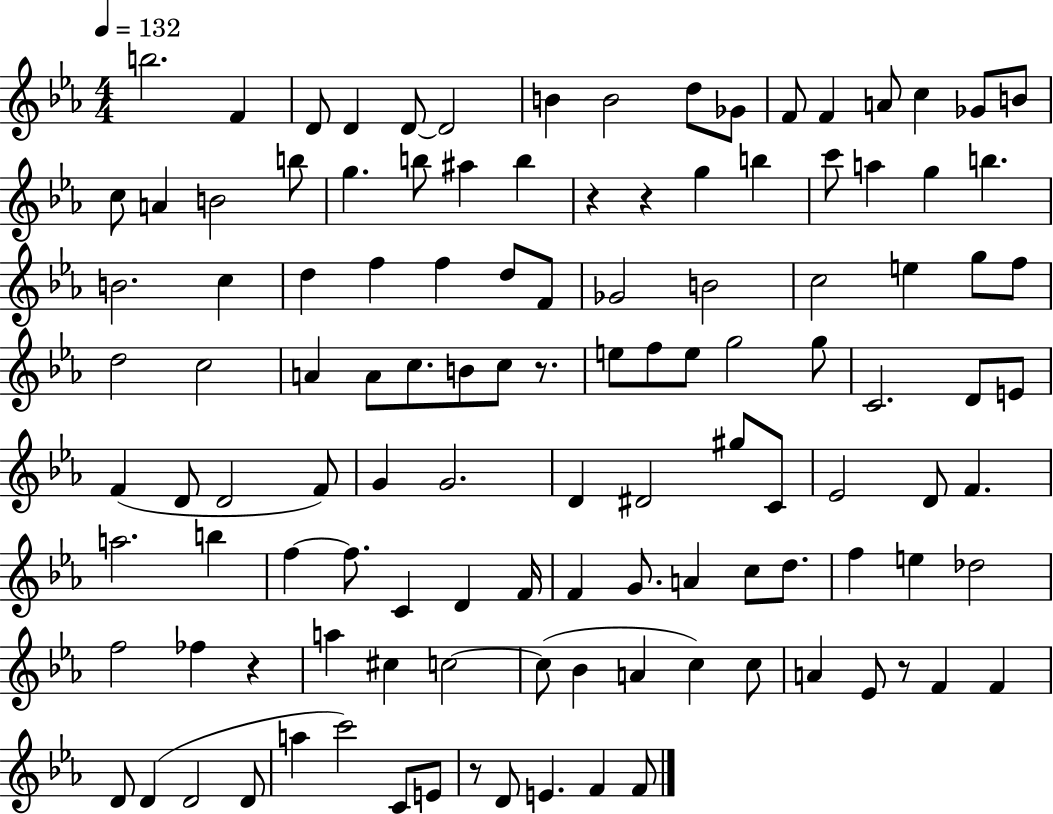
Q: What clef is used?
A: treble